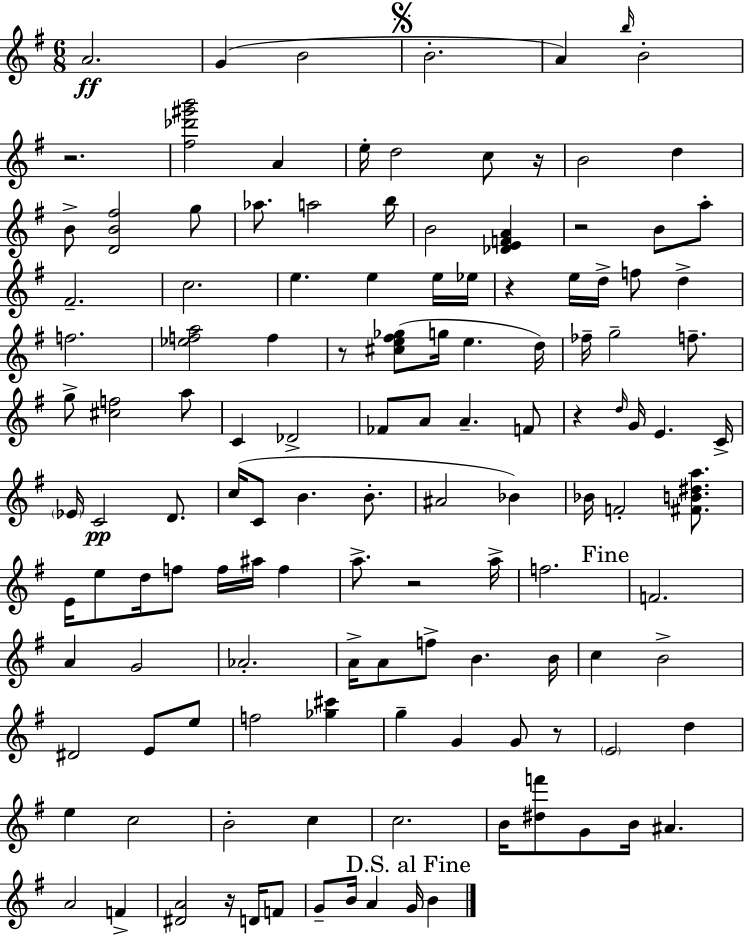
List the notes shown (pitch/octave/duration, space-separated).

A4/h. G4/q B4/h B4/h. A4/q {B5/s} B4/h R/h. [F#5,Db6,G#6,B6]/h A4/q E5/s D5/h C5/e R/s B4/h D5/q B4/e [D4,B4,F#5]/h G5/e Ab5/e. A5/h B5/s B4/h [Db4,E4,F4,A4]/q R/h B4/e A5/e F#4/h. C5/h. E5/q. E5/q E5/s Eb5/s R/q E5/s D5/s F5/e D5/q F5/h. [Eb5,F5,A5]/h F5/q R/e [C#5,E5,F#5,Gb5]/e G5/s E5/q. D5/s Fb5/s G5/h F5/e. G5/e [C#5,F5]/h A5/e C4/q Db4/h Fb4/e A4/e A4/q. F4/e R/q {D5/s} G4/s E4/q. C4/s Eb4/s C4/h D4/e. C5/s C4/e B4/q. B4/e. A#4/h Bb4/q Bb4/s F4/h [F#4,B4,D#5,A5]/e. E4/s E5/e D5/s F5/e F5/s A#5/s F5/q A5/e. R/h A5/s F5/h. F4/h. A4/q G4/h Ab4/h. A4/s A4/e F5/e B4/q. B4/s C5/q B4/h D#4/h E4/e E5/e F5/h [Gb5,C#6]/q G5/q G4/q G4/e R/e E4/h D5/q E5/q C5/h B4/h C5/q C5/h. B4/s [D#5,F6]/e G4/e B4/s A#4/q. A4/h F4/q [D#4,A4]/h R/s D4/s F4/e G4/e B4/s A4/q G4/s B4/q